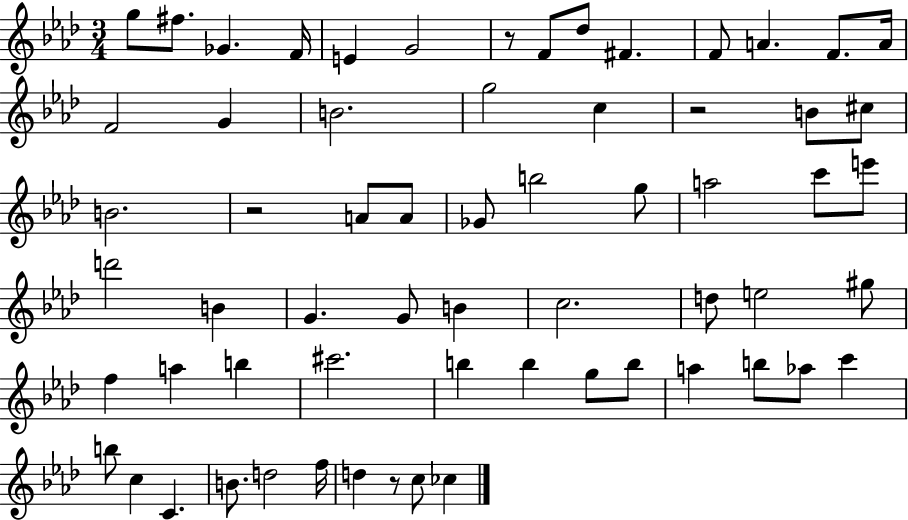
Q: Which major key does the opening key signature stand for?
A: Ab major